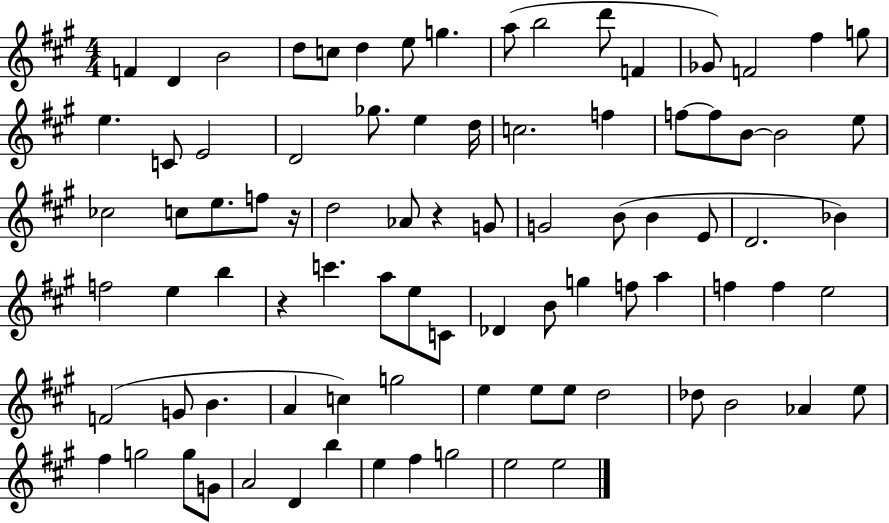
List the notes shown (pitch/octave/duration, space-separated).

F4/q D4/q B4/h D5/e C5/e D5/q E5/e G5/q. A5/e B5/h D6/e F4/q Gb4/e F4/h F#5/q G5/e E5/q. C4/e E4/h D4/h Gb5/e. E5/q D5/s C5/h. F5/q F5/e F5/e B4/e B4/h E5/e Cb5/h C5/e E5/e. F5/e R/s D5/h Ab4/e R/q G4/e G4/h B4/e B4/q E4/e D4/h. Bb4/q F5/h E5/q B5/q R/q C6/q. A5/e E5/e C4/e Db4/q B4/e G5/q F5/e A5/q F5/q F5/q E5/h F4/h G4/e B4/q. A4/q C5/q G5/h E5/q E5/e E5/e D5/h Db5/e B4/h Ab4/q E5/e F#5/q G5/h G5/e G4/e A4/h D4/q B5/q E5/q F#5/q G5/h E5/h E5/h